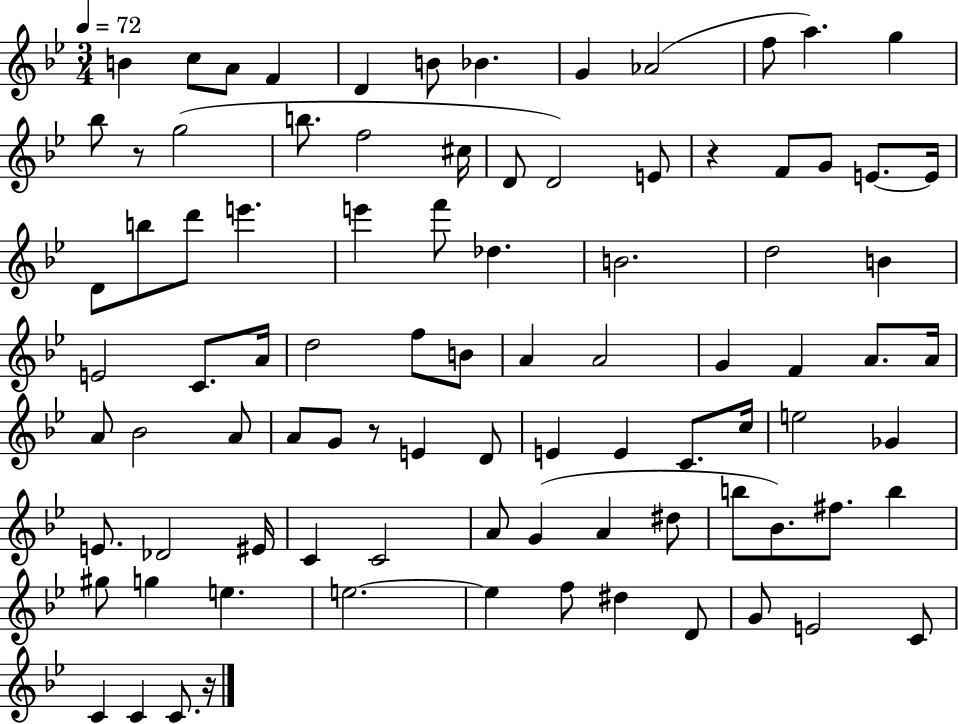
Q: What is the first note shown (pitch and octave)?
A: B4